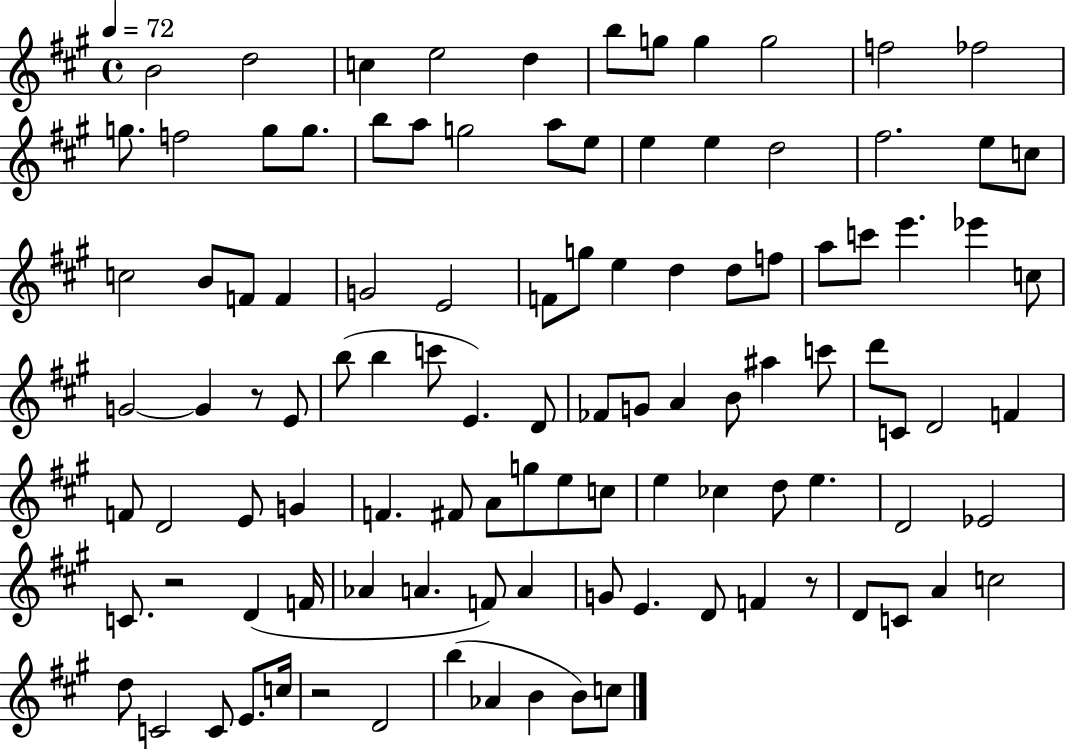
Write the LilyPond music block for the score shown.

{
  \clef treble
  \time 4/4
  \defaultTimeSignature
  \key a \major
  \tempo 4 = 72
  b'2 d''2 | c''4 e''2 d''4 | b''8 g''8 g''4 g''2 | f''2 fes''2 | \break g''8. f''2 g''8 g''8. | b''8 a''8 g''2 a''8 e''8 | e''4 e''4 d''2 | fis''2. e''8 c''8 | \break c''2 b'8 f'8 f'4 | g'2 e'2 | f'8 g''8 e''4 d''4 d''8 f''8 | a''8 c'''8 e'''4. ees'''4 c''8 | \break g'2~ g'4 r8 e'8 | b''8( b''4 c'''8 e'4.) d'8 | fes'8 g'8 a'4 b'8 ais''4 c'''8 | d'''8 c'8 d'2 f'4 | \break f'8 d'2 e'8 g'4 | f'4. fis'8 a'8 g''8 e''8 c''8 | e''4 ces''4 d''8 e''4. | d'2 ees'2 | \break c'8. r2 d'4( f'16 | aes'4 a'4. f'8) a'4 | g'8 e'4. d'8 f'4 r8 | d'8 c'8 a'4 c''2 | \break d''8 c'2 c'8 e'8. c''16 | r2 d'2 | b''4( aes'4 b'4 b'8) c''8 | \bar "|."
}